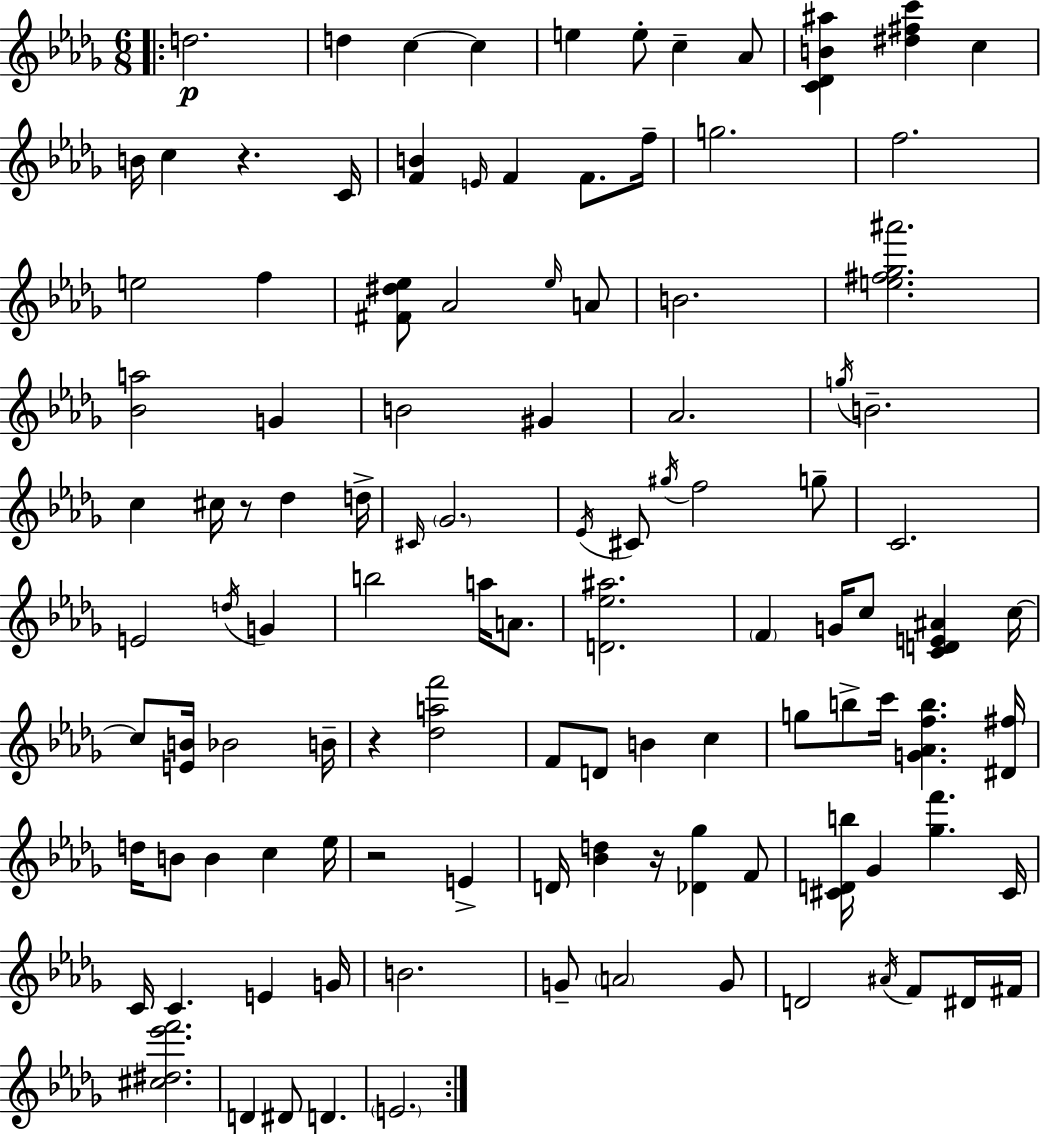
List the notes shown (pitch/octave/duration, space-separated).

D5/h. D5/q C5/q C5/q E5/q E5/e C5/q Ab4/e [C4,Db4,B4,A#5]/q [D#5,F#5,C6]/q C5/q B4/s C5/q R/q. C4/s [F4,B4]/q {E4/s} F4/q F4/e. F5/s G5/h. F5/h. E5/h F5/q [F#4,D#5,Eb5]/e Ab4/h {Eb5/s} A4/e B4/h. [E5,F#5,Gb5,A#6]/h. [Bb4,A5]/h G4/q B4/h G#4/q Ab4/h. {G5/s} B4/h. C5/q C#5/s R/e Db5/q D5/s {C#4/s} Gb4/h. {Eb4/s} C#4/e {G#5/s} F5/h G5/e C4/h. E4/h {D5/s} G4/q B5/h A5/s A4/e. [D4,Eb5,A#5]/h. F4/q G4/s C5/e [C4,D4,E4,A#4]/q C5/s C5/e [E4,B4]/s Bb4/h B4/s R/q [Db5,A5,F6]/h F4/e D4/e B4/q C5/q G5/e B5/e C6/s [G4,Ab4,F5,B5]/q. [D#4,F#5]/s D5/s B4/e B4/q C5/q Eb5/s R/h E4/q D4/s [Bb4,D5]/q R/s [Db4,Gb5]/q F4/e [C#4,D4,B5]/s Gb4/q [Gb5,F6]/q. C#4/s C4/s C4/q. E4/q G4/s B4/h. G4/e A4/h G4/e D4/h {A#4/s} F4/e D#4/s F#4/s [C#5,D#5,Eb6,F6]/h. D4/q D#4/e D4/q. E4/h.